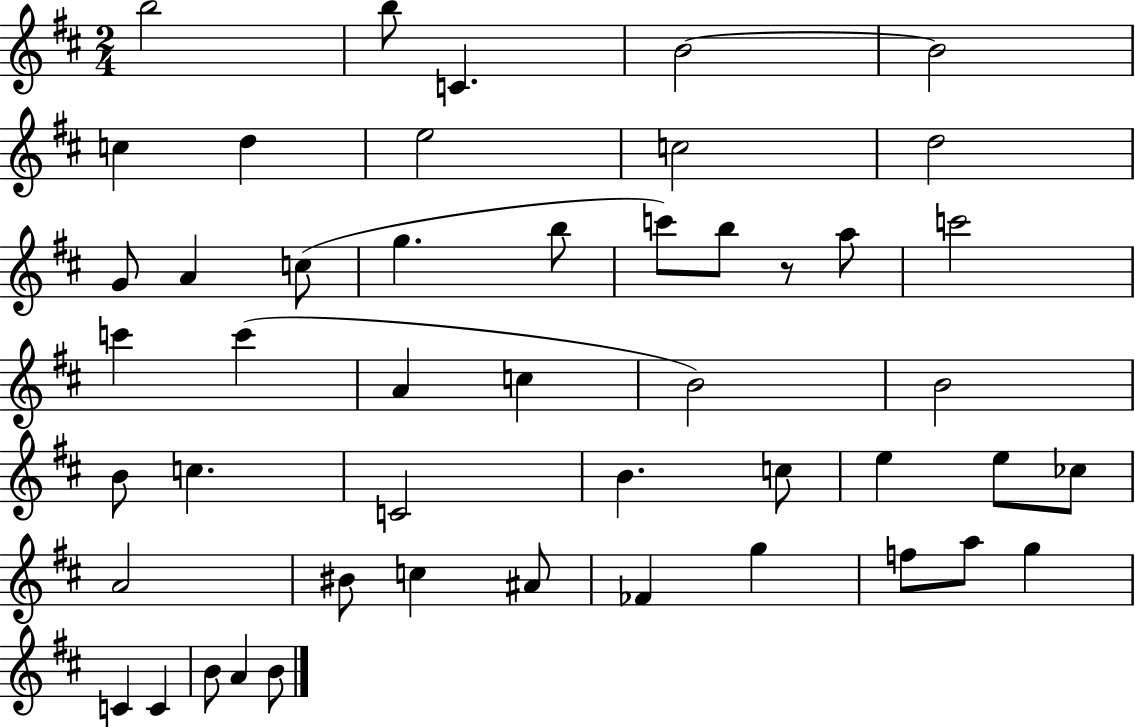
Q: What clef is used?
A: treble